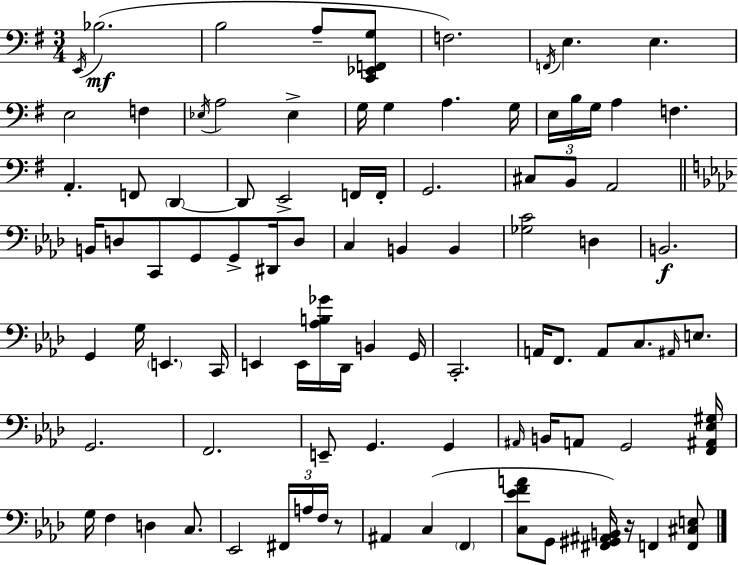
X:1
T:
M:3/4
L:1/8
K:G clef=bass
{/E,,/2} (!mf!_B,6 | B,4 !tenuto!A, [C,,_E,,=F,,G,] | =F,6) | {/=F,,/2} E,3 E,3 |
E,4 =F,2 | {/_E,/2} A,4 !accent!_E,2 | G,/2 G,2 A,3 G,/2 | (3E,/2 B,/2 G,/2 A,2 =F,3 |
.A,,3 =F,, D,,2- | D,, !accent!E,,4 =F,,/2 .=F,,/2 | G,,6 | ^C, B,, A,,4 ||
K:Fm clef=bass
=B,,/2 =D, C,, G,, !accent!G,, ^D,,/2 =D, | C,2 =B,,2 =B,,2 | [_G,C]4 =D,2 | !f!=B,,6 |
G,,2 G,/2 =E,,3 C,,/2 | =E,,2 =E,,/2 [A,=B,_G]/2 D,,/2 =B,,2 =G,,/2 | .C,,6 | =A,,/2 F,,3/2 =A,, C,3/2 {^A,,/2} =E,3/2 |
G,,6 | F,,6 | !tenuto!=E,, G,,3 G,,2 | {^A,,/2} =B,,/2 =A,, G,,4 [F,,^A,,E,^G,]/2 |
G,/2 F,2 =D,2 C,3/2 | E,,4 (3^F,,/2 =A,/2 =F,/2 z | ^A,,2 (C,2 F,,2 | [C,EF=A] G,, [^F,,^G,,^A,,=B,,]/2) z/2 =F,,2 [=F,,^C,=E,] |]